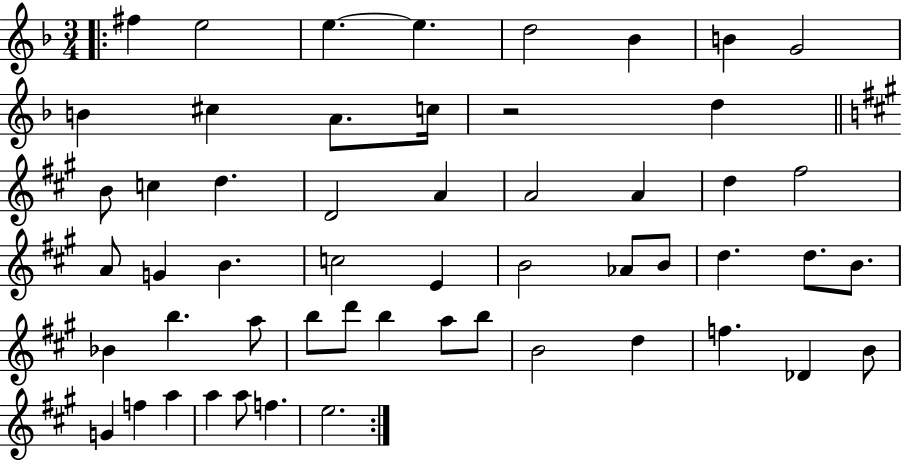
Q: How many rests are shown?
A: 1